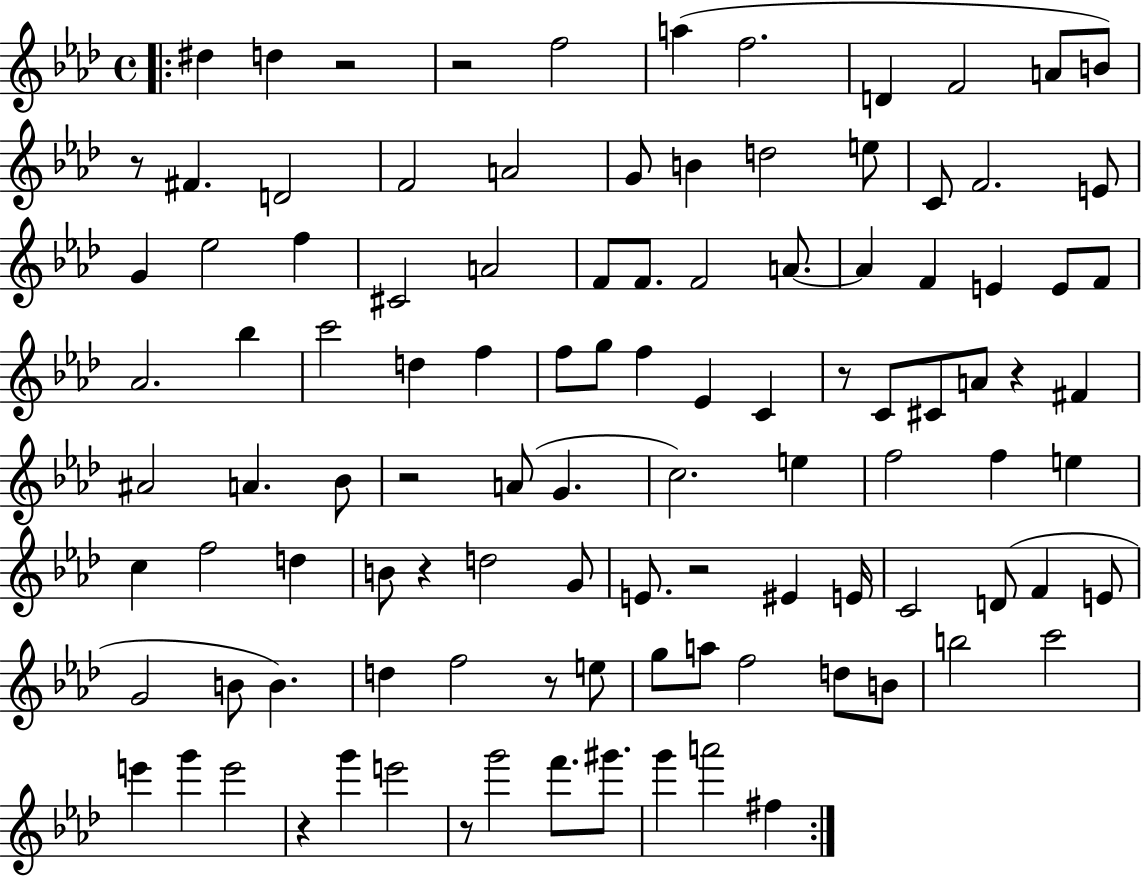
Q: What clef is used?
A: treble